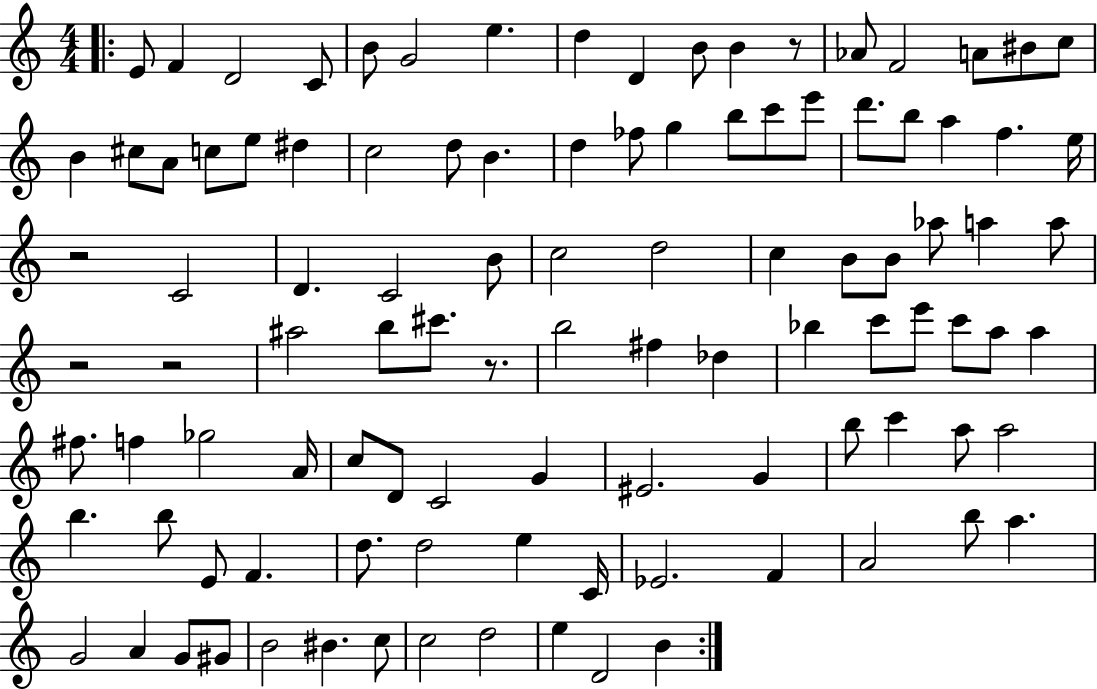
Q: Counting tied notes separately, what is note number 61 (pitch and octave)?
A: F#5